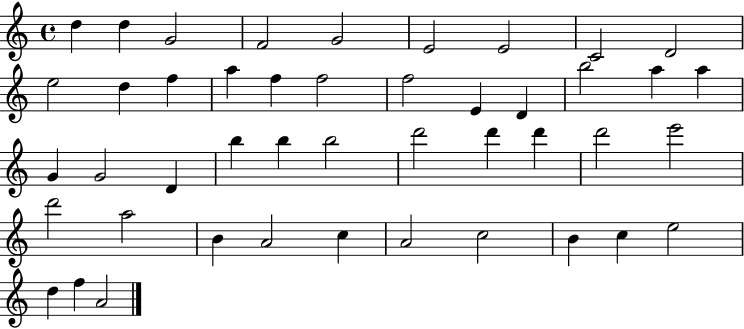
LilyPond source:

{
  \clef treble
  \time 4/4
  \defaultTimeSignature
  \key c \major
  d''4 d''4 g'2 | f'2 g'2 | e'2 e'2 | c'2 d'2 | \break e''2 d''4 f''4 | a''4 f''4 f''2 | f''2 e'4 d'4 | b''2 a''4 a''4 | \break g'4 g'2 d'4 | b''4 b''4 b''2 | d'''2 d'''4 d'''4 | d'''2 e'''2 | \break d'''2 a''2 | b'4 a'2 c''4 | a'2 c''2 | b'4 c''4 e''2 | \break d''4 f''4 a'2 | \bar "|."
}